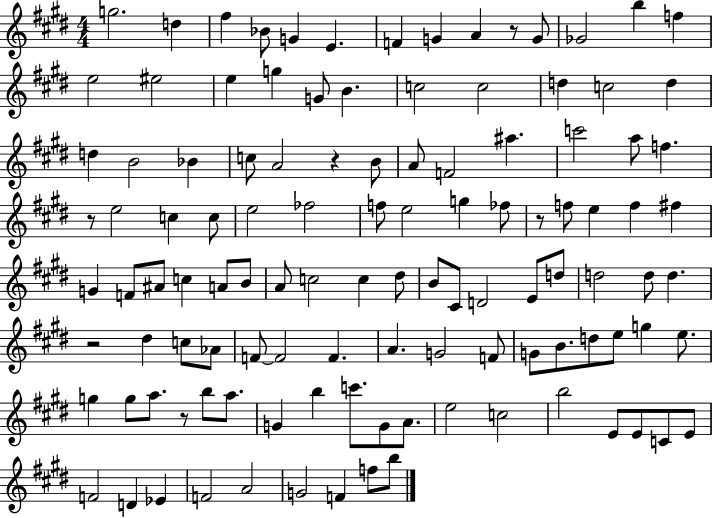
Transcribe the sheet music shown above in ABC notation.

X:1
T:
M:4/4
L:1/8
K:E
=g6 =d2 | f2 _B =G2 E3 | =F2 =G2 A2 z =G | _G4 b2 =f2 |
e4 ^e4 | e2 =g2 =G B3 | =c4 =c4 | =d2 =c4 =d2 |
=d2 B4 _B2 | =c A4 z2 B | A =F4 ^a3 | =c'4 a =f3 |
z e4 =c2 =c | e4 _f4 | =f e4 =g2 _f | z =f e2 =f2 ^f2 |
=G2 =F ^A =c2 =A B | A =c4 =c2 d | B C =D4 E =d | =d4 =d =d3 |
z4 d2 =c _A | =F- =F4 =F3 | A3 =G4 =F | =G B3/2 =d e =g2 e3/2 |
=g2 =g a3/2 z b a3/2 | =G2 b2 =c'3/2 =G A3/2 | e4 =c4 | b4 E E =C E |
=F4 =D2 _E2 | =F4 A4 | =G4 =F2 =f b |]